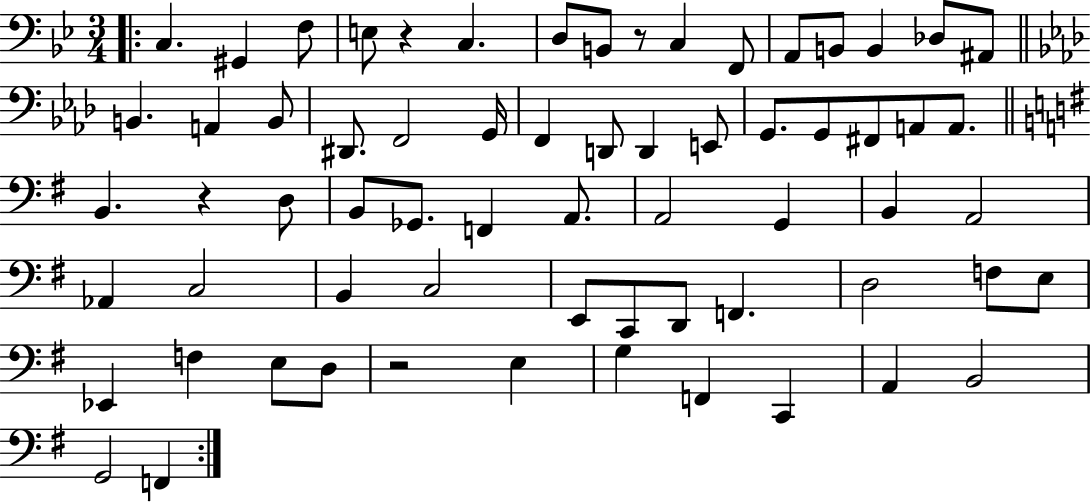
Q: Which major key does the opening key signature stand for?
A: Bb major